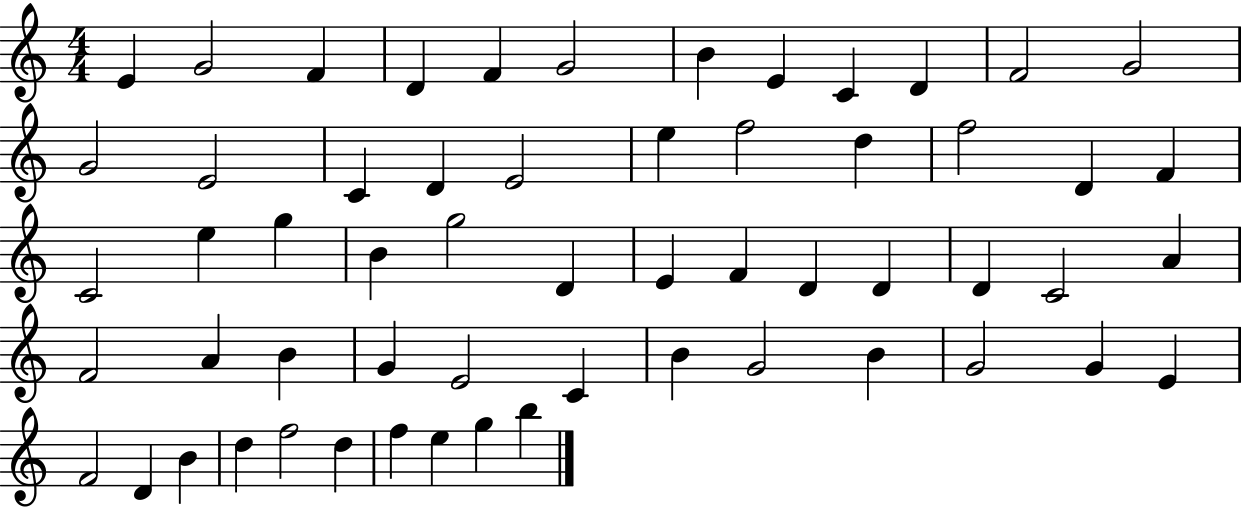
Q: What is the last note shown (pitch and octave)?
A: B5